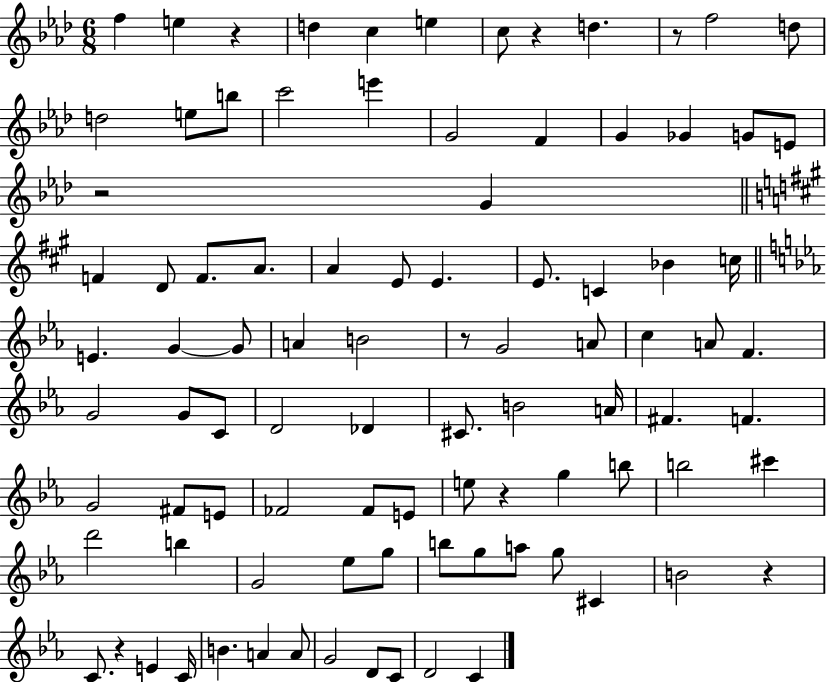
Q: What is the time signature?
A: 6/8